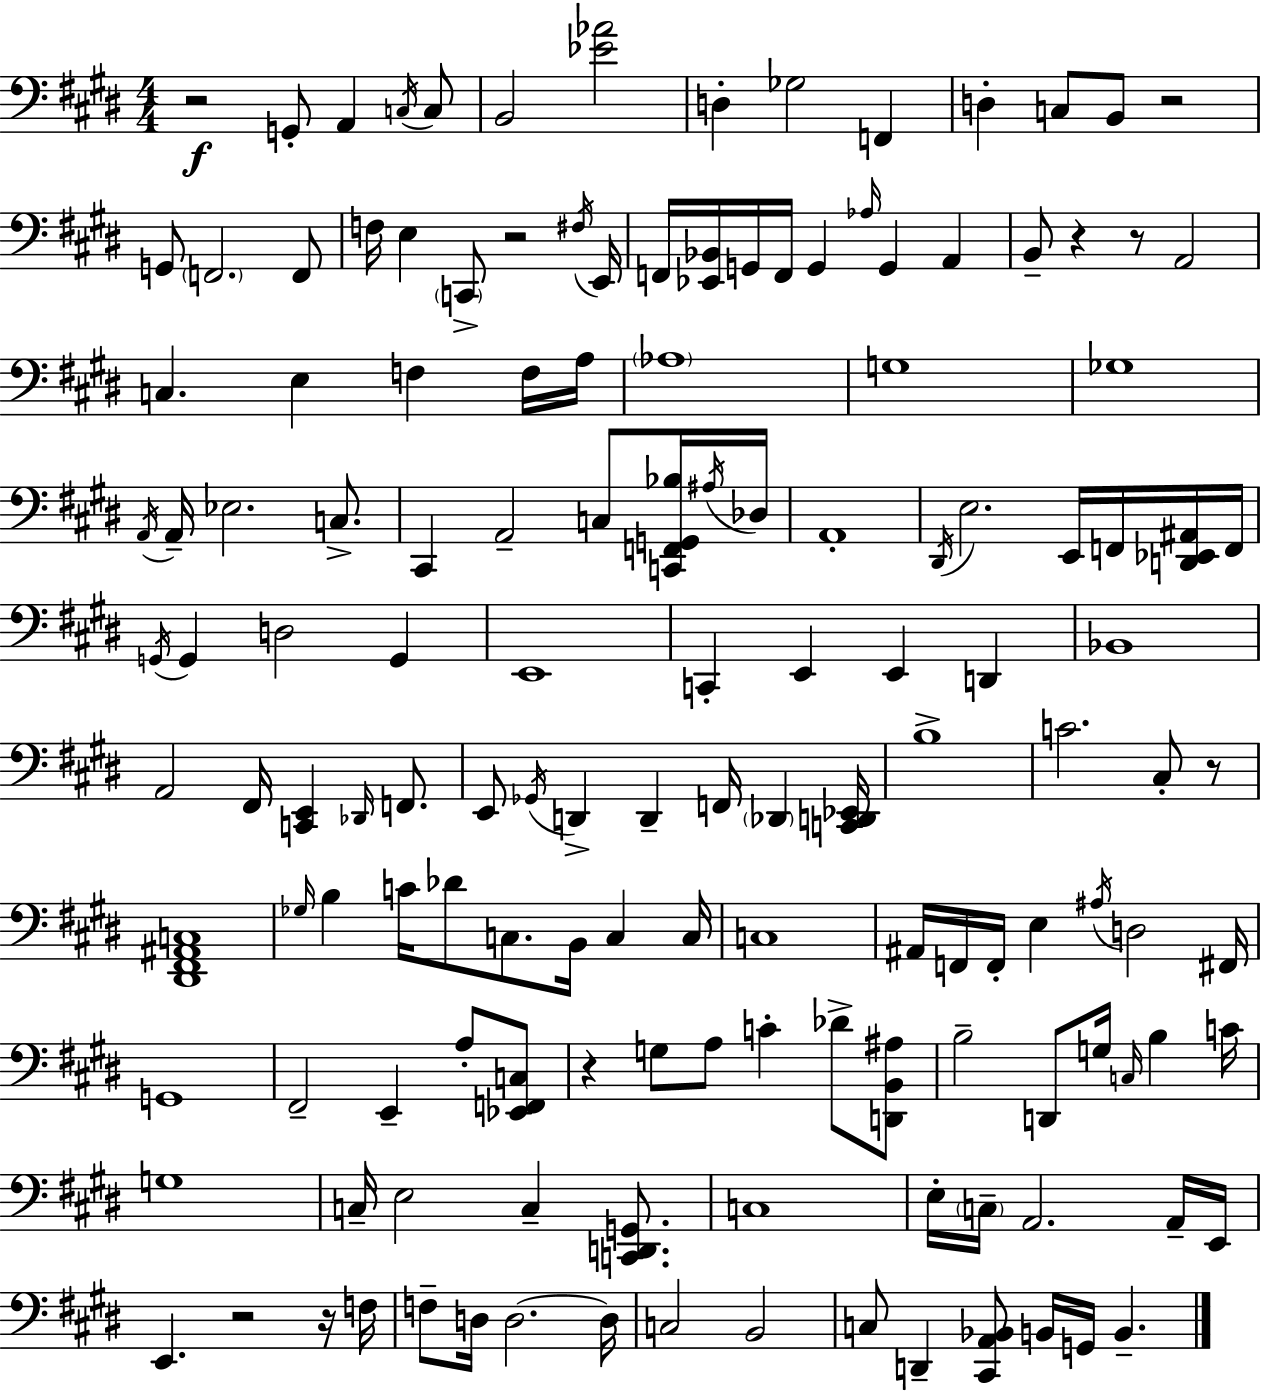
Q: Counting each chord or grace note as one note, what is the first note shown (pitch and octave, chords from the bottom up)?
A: G2